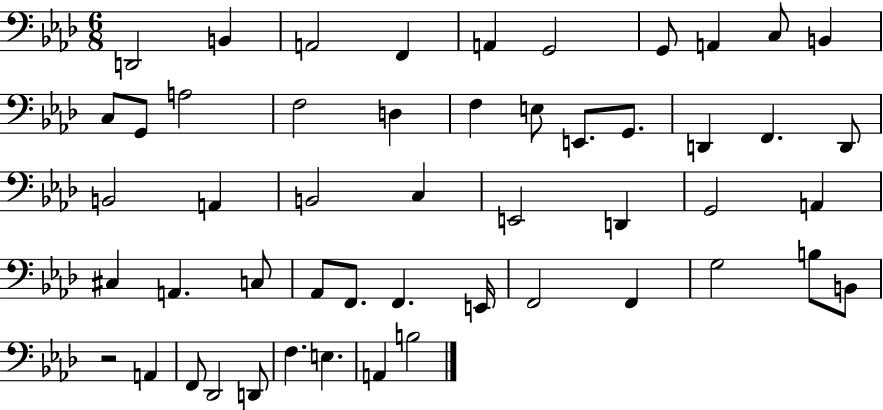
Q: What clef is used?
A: bass